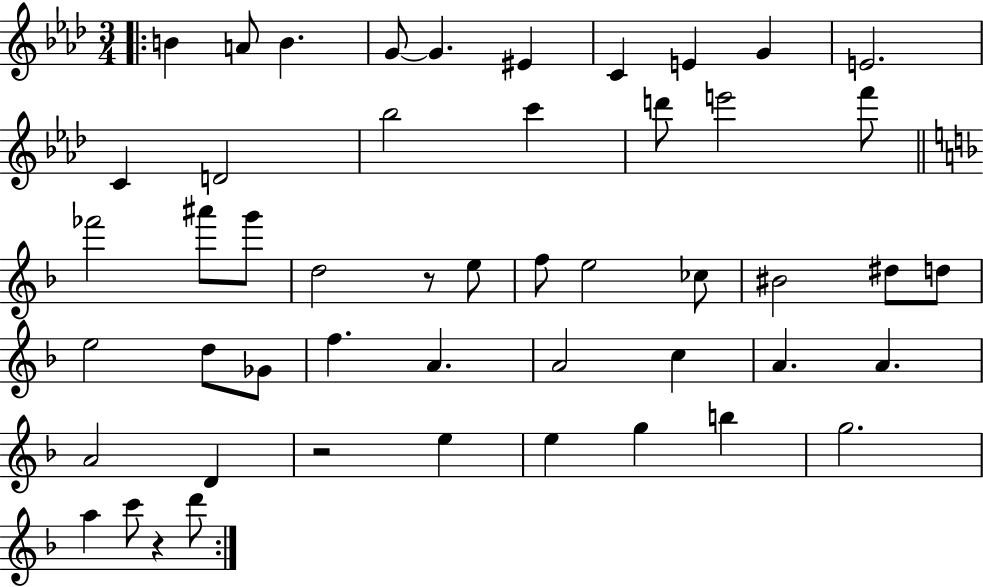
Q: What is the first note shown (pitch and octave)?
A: B4